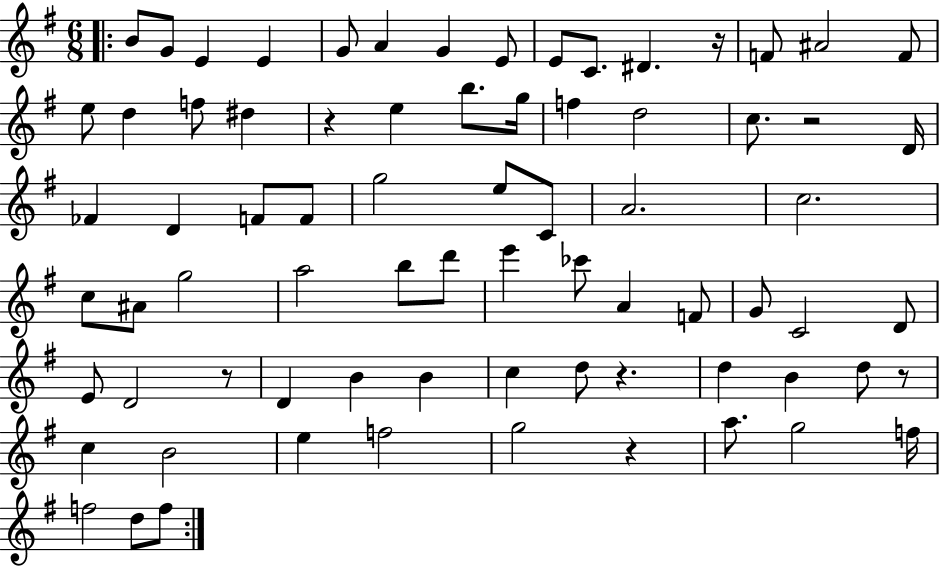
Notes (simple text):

B4/e G4/e E4/q E4/q G4/e A4/q G4/q E4/e E4/e C4/e. D#4/q. R/s F4/e A#4/h F4/e E5/e D5/q F5/e D#5/q R/q E5/q B5/e. G5/s F5/q D5/h C5/e. R/h D4/s Fb4/q D4/q F4/e F4/e G5/h E5/e C4/e A4/h. C5/h. C5/e A#4/e G5/h A5/h B5/e D6/e E6/q Cb6/e A4/q F4/e G4/e C4/h D4/e E4/e D4/h R/e D4/q B4/q B4/q C5/q D5/e R/q. D5/q B4/q D5/e R/e C5/q B4/h E5/q F5/h G5/h R/q A5/e. G5/h F5/s F5/h D5/e F5/e